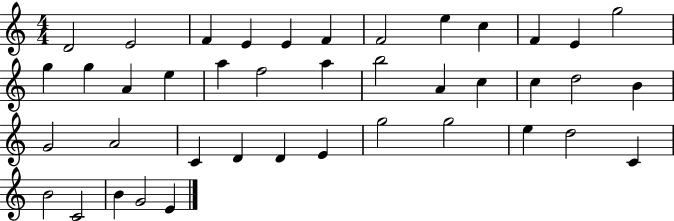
X:1
T:
M:4/4
L:1/8
K:C
D4 E4 | F2 E2 E2 F2 | F4 e2 c2 | F2 E2 g4 |
g2 g2 A2 e2 | a2 f4 a2 | b4 A2 c2 | c2 d4 B2 |
G4 A4 | C2 D2 D2 E2 | g4 g4 | e2 d4 C2 |
B4 C4 | B2 G4 E2 |]